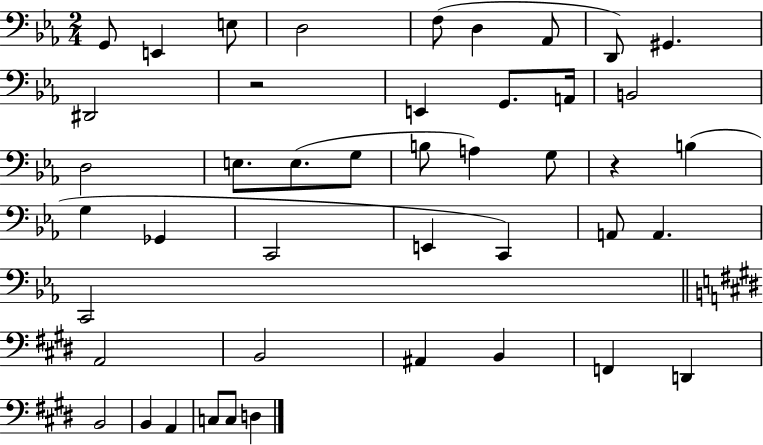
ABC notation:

X:1
T:
M:2/4
L:1/8
K:Eb clef=bass
G,, =E,,2 =E, | D,4 | (F, D,2 A,, | D,,) ^G,,3 |
^D,,4 | z4 | =E,,2 G,,3/2 =A,,/2 | =B,,4 |
D,4 | =E,3/2 (=E,3/2 G, | =B, =A,2) G, | z2 (=B,2 |
G,2 _G,,2 | C,,4 | =E,,2 C,,2) | =A,, =A,,3 |
C,,4 ||
K:E clef=bass
A,,4 | B,,4 | ^A,,2 B,,2 | =F,,2 =D,,2 |
B,,4 | B,,2 A,,2 | =C, =C, =D,2 |]